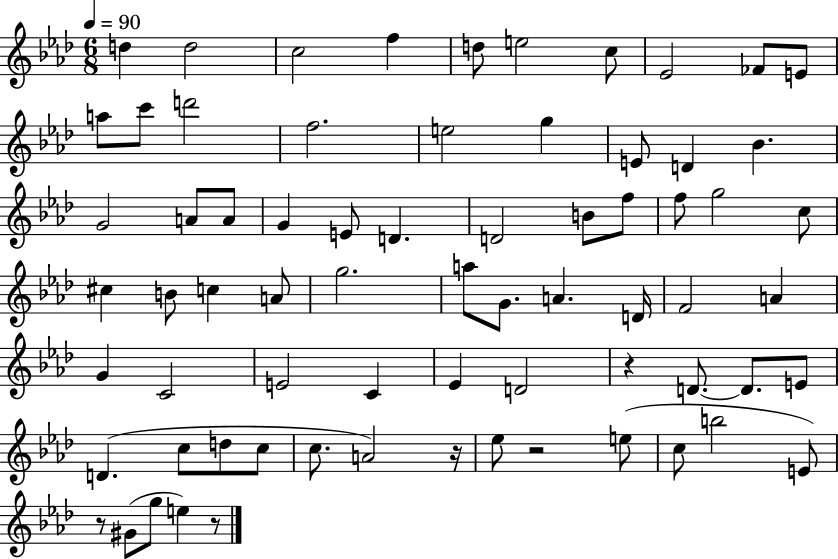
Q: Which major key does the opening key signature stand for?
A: Ab major